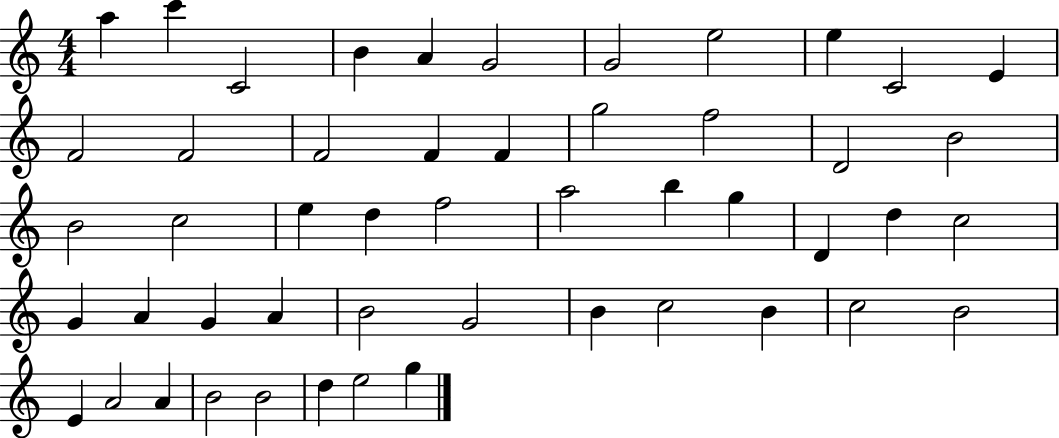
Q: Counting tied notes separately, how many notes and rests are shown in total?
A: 50